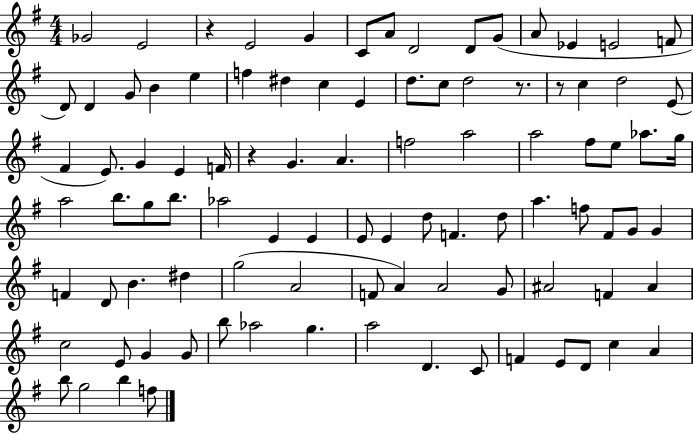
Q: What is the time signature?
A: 4/4